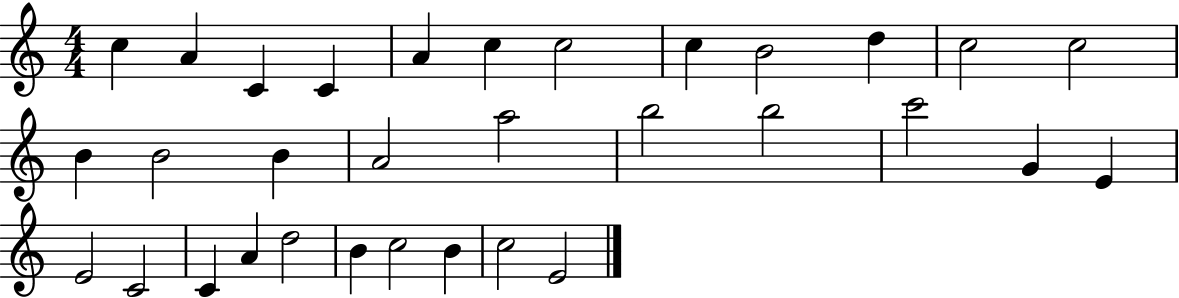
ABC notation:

X:1
T:
M:4/4
L:1/8
K:C
c2 A2 C2 C2 | A2 c2 c4 | c2 B4 d2 | c4 c4 |
B2 B4 B2 | A4 a4 | b4 b4 | c'4 G2 E2 |
E4 C4 | C2 A2 d4 | B2 c4 B2 | c4 E4 |]